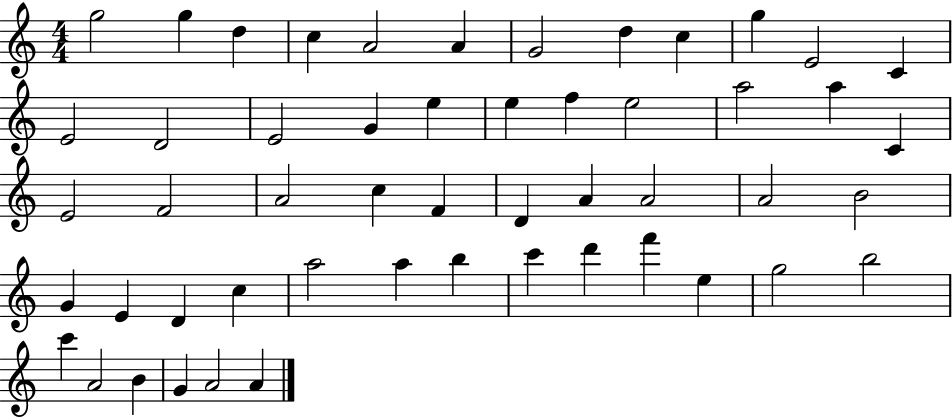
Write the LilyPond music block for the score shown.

{
  \clef treble
  \numericTimeSignature
  \time 4/4
  \key c \major
  g''2 g''4 d''4 | c''4 a'2 a'4 | g'2 d''4 c''4 | g''4 e'2 c'4 | \break e'2 d'2 | e'2 g'4 e''4 | e''4 f''4 e''2 | a''2 a''4 c'4 | \break e'2 f'2 | a'2 c''4 f'4 | d'4 a'4 a'2 | a'2 b'2 | \break g'4 e'4 d'4 c''4 | a''2 a''4 b''4 | c'''4 d'''4 f'''4 e''4 | g''2 b''2 | \break c'''4 a'2 b'4 | g'4 a'2 a'4 | \bar "|."
}